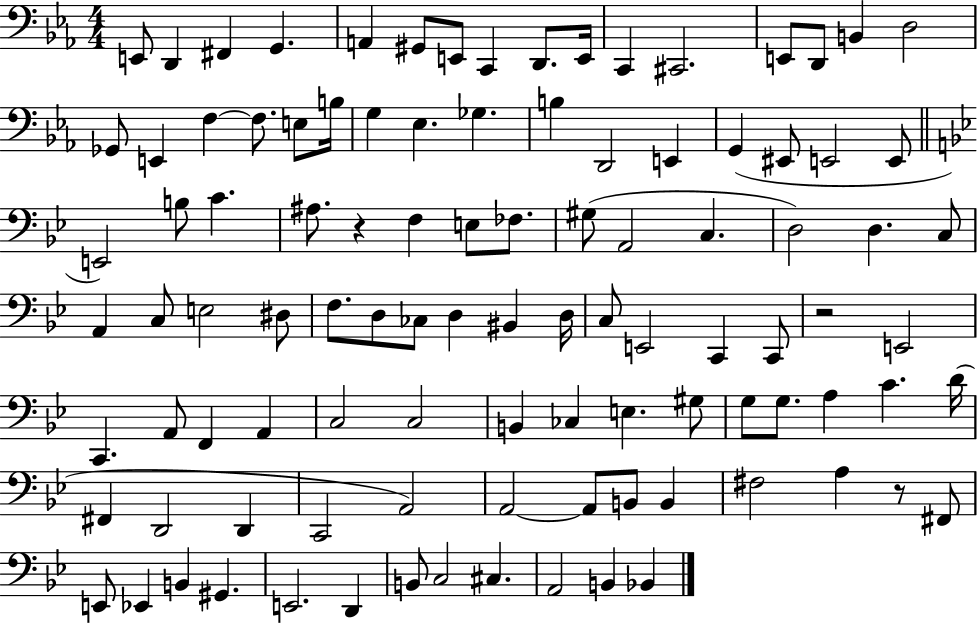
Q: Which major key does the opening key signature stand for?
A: Eb major